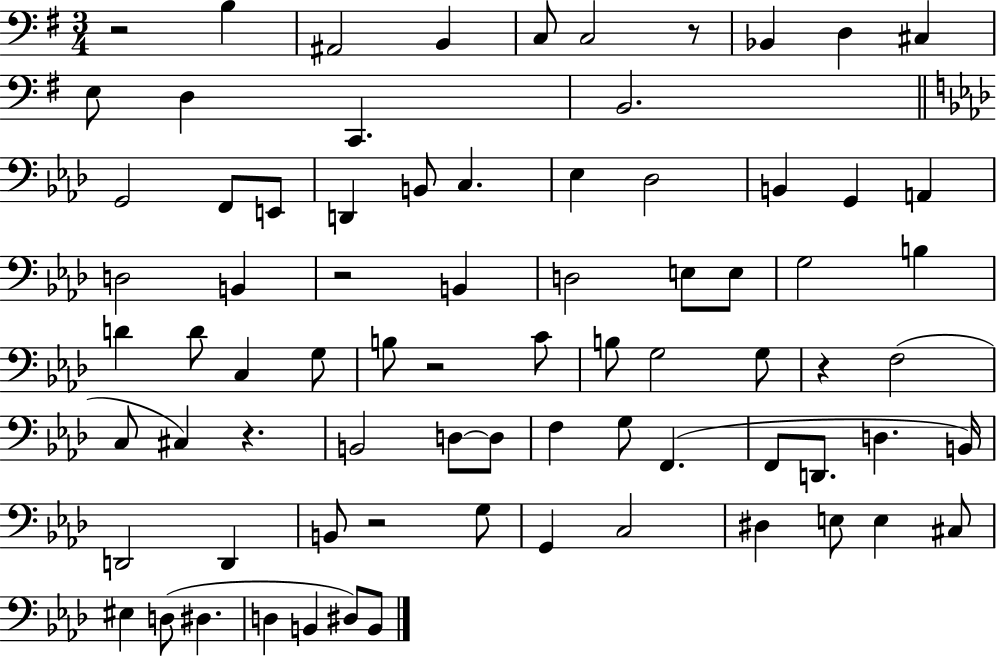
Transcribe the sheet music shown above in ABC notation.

X:1
T:
M:3/4
L:1/8
K:G clef=bass
z4 B,2 | ^A,,4 B,,2 | C, C,4 z | _B,,2 D,2 ^C,2 |
E, D,2 C,,3 | B,,6 ||
K:Fm clef=bass
G,,4 F,, =E,, | =D,,2 =B,, C,3 | E,2 D,4 | =B,,2 G,,2 =A,,2 |
=D,4 =B,,2 | z4 =B,,2 | =D,4 =E, =E, | G,4 =B,2 |
=D2 =D C,2 G, | =B, z4 C | =B, G,4 G, | z2 (F,4 |
C, ^C,2) z3 | =B,,4 =D,- =D, | F,2 G, (F,,3 | F,, =D,,3/2 =D,3 =B,,/2) |
=D,,4 =D,,2 | =B,, z4 G, | G,,2 C,4 | ^D,2 =E, =E,2 ^C, |
^E,2 (=D, ^D,3 | =D,2 =B,,2 ^D,) =B,, |]